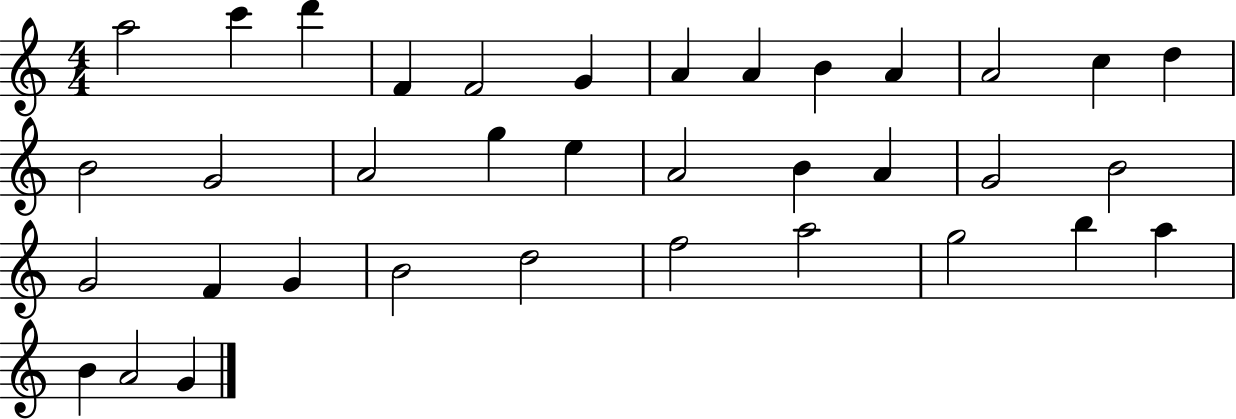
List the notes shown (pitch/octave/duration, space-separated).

A5/h C6/q D6/q F4/q F4/h G4/q A4/q A4/q B4/q A4/q A4/h C5/q D5/q B4/h G4/h A4/h G5/q E5/q A4/h B4/q A4/q G4/h B4/h G4/h F4/q G4/q B4/h D5/h F5/h A5/h G5/h B5/q A5/q B4/q A4/h G4/q